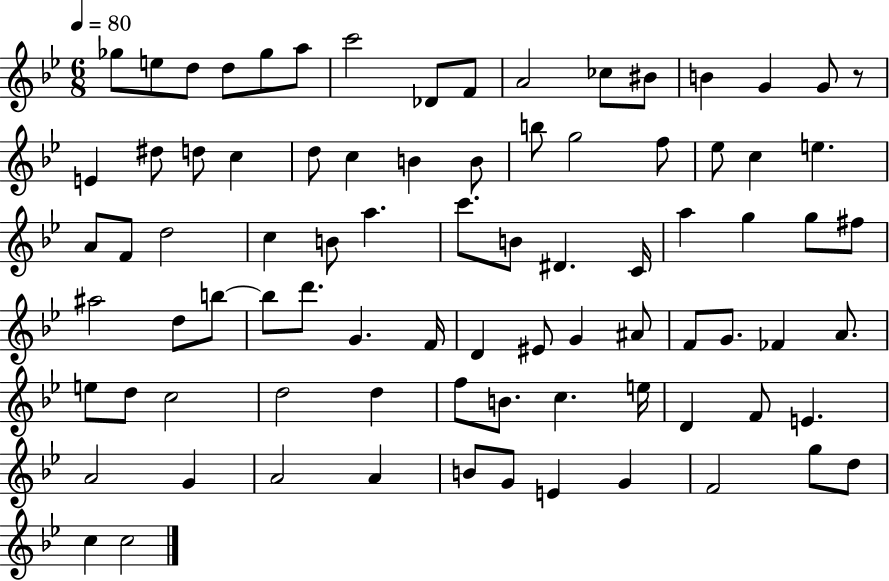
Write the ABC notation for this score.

X:1
T:
M:6/8
L:1/8
Q:1/4=80
K:Bb
_g =e d d _g a | c'4 _D F | A4 _c ^B | =B2 G2 G z |
=E2 ^d =d c2 | d c2 =B2 =B | =b g4 f | e c2 =e3 |
A F d4 | c2 =B a3 | c'3/2 =B ^D3 C/2 | a2 g2 g ^f |
^a4 d =b- | =b d'3/2 G3 F/2 | D2 ^E G2 ^A | F G3/2 _F2 A3/2 |
=e d c4 | d4 d2 | f =B3/2 c3 =e/2 | D2 F =E3 |
A4 G2 | A4 A2 | =B G =E2 G2 | F4 g d |
c2 c4 |]